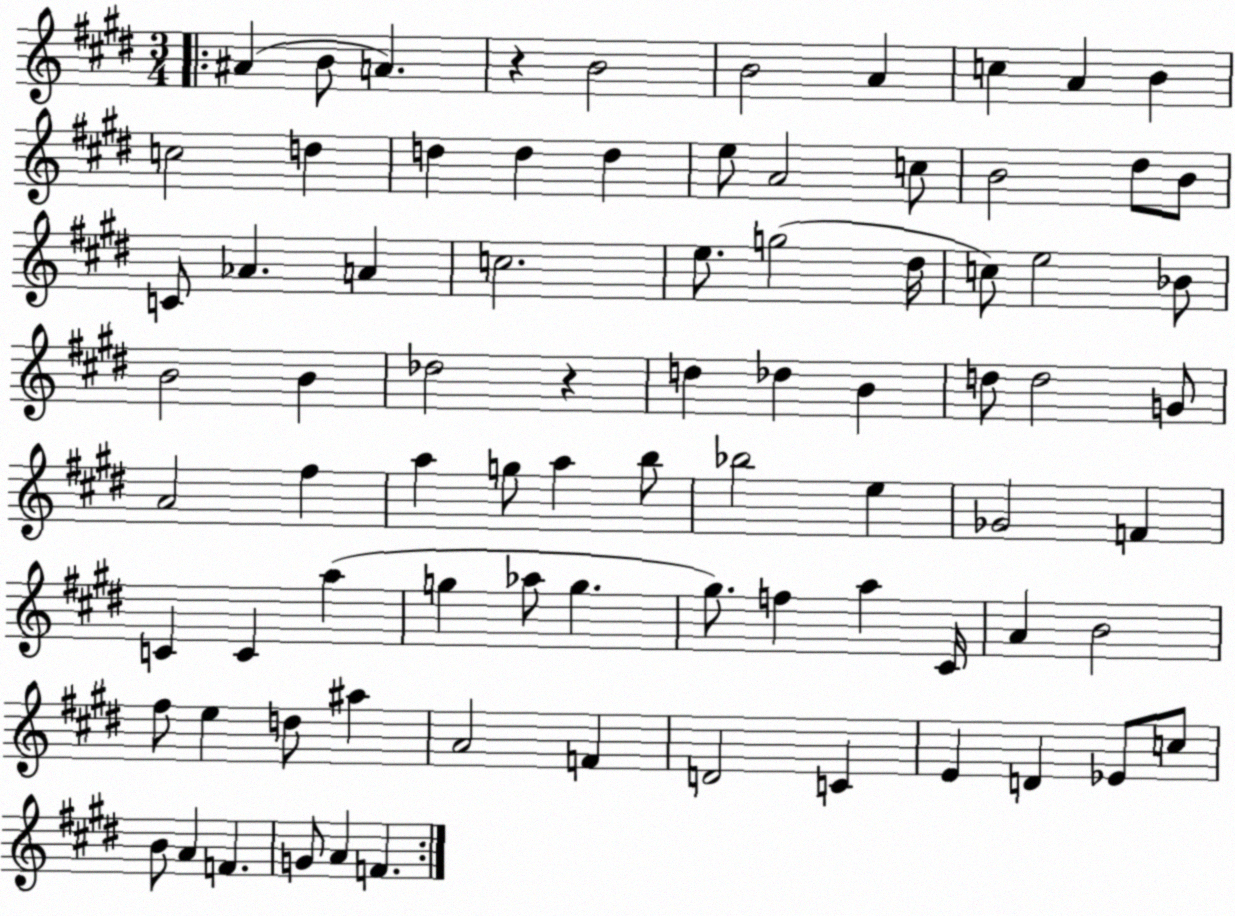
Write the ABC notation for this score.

X:1
T:
M:3/4
L:1/8
K:E
|: (^A2 B =A3) | z2 B4 | B4 A2 | =c2 A2 B2 |
=c4 =d2 | =d2 =d2 =d2 | e A4 =c | B4 d B |
=C _A3 =A2 | =c6 | e3/2 (=g4 d/2 | =c) e4 _B |
B4 B2 | _d4 z2 | =d2 _d2 B2 | =d =d4 =G |
A4 f2 | a2 =g a2 b | _b4 e2 | _G4 =F2 |
=C2 =C2 (a2 | =g2 _a =g3 | g3/2) =f2 a2 C/2 | A2 B4 |
f e2 =d ^a2 | A4 =F2 | =D4 =C2 | E2 =D2 _E =c |
B A2 =F3 | =G A2 =F3 :|